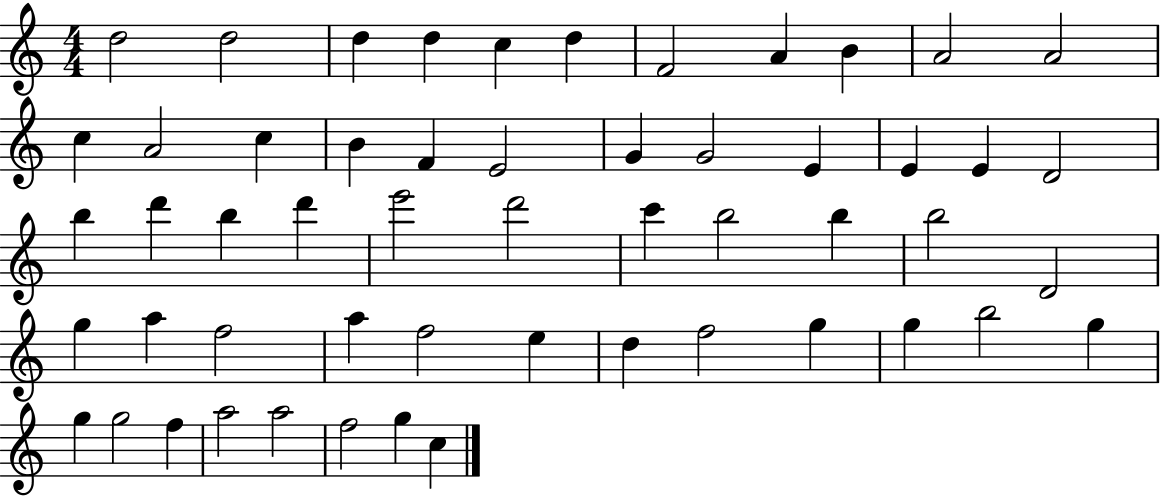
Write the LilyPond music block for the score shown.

{
  \clef treble
  \numericTimeSignature
  \time 4/4
  \key c \major
  d''2 d''2 | d''4 d''4 c''4 d''4 | f'2 a'4 b'4 | a'2 a'2 | \break c''4 a'2 c''4 | b'4 f'4 e'2 | g'4 g'2 e'4 | e'4 e'4 d'2 | \break b''4 d'''4 b''4 d'''4 | e'''2 d'''2 | c'''4 b''2 b''4 | b''2 d'2 | \break g''4 a''4 f''2 | a''4 f''2 e''4 | d''4 f''2 g''4 | g''4 b''2 g''4 | \break g''4 g''2 f''4 | a''2 a''2 | f''2 g''4 c''4 | \bar "|."
}